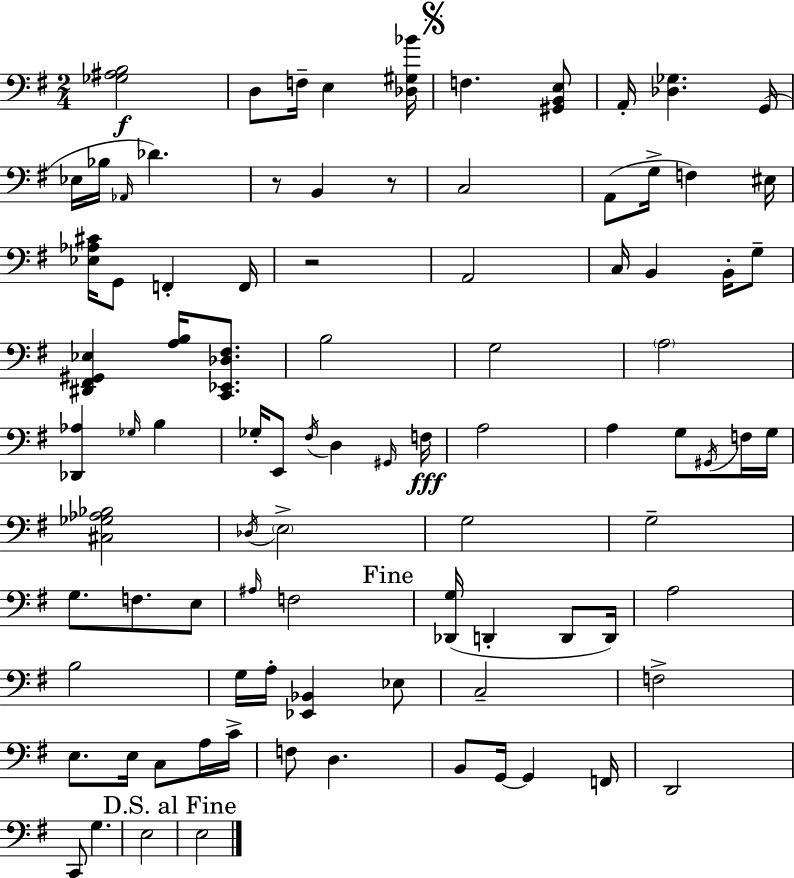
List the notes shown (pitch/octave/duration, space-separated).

[Gb3,A#3,B3]/h D3/e F3/s E3/q [Db3,G#3,Bb4]/s F3/q. [G#2,B2,E3]/e A2/s [Db3,Gb3]/q. G2/s Eb3/s Bb3/s {Ab2/s} Db4/q. R/e B2/q R/e C3/h A2/e G3/s F3/q E#3/s [Eb3,Ab3,C#4]/s G2/e F2/q F2/s R/h A2/h C3/s B2/q B2/s G3/e [D#2,F#2,G#2,Eb3]/q [A3,B3]/s [C2,Eb2,Db3,F#3]/e. B3/h G3/h A3/h [Db2,Ab3]/q {Gb3/s} B3/q Gb3/s E2/e {F#3/s} D3/q {G#2/s} F3/s A3/h A3/q G3/e {G#2/s} F3/s G3/s [C#3,Gb3,Ab3,Bb3]/h {Db3/s} E3/h G3/h G3/h G3/e. F3/e. E3/e {A#3/s} F3/h [Db2,G3]/s D2/q D2/e D2/s A3/h B3/h G3/s A3/s [Eb2,Bb2]/q Eb3/e C3/h F3/h E3/e. E3/s C3/e A3/s C4/s F3/e D3/q. B2/e G2/s G2/q F2/s D2/h C2/e G3/q. E3/h E3/h